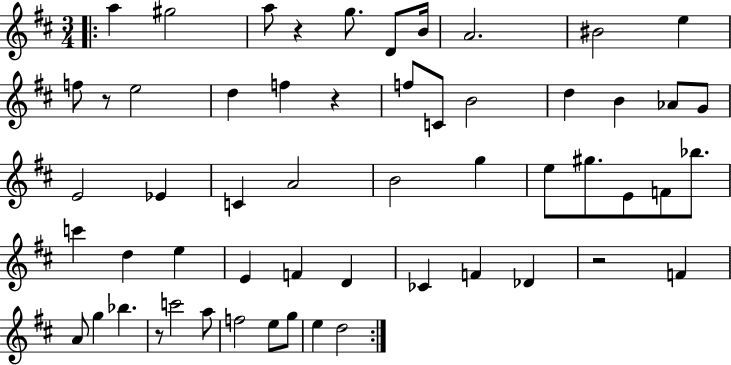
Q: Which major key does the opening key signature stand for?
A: D major